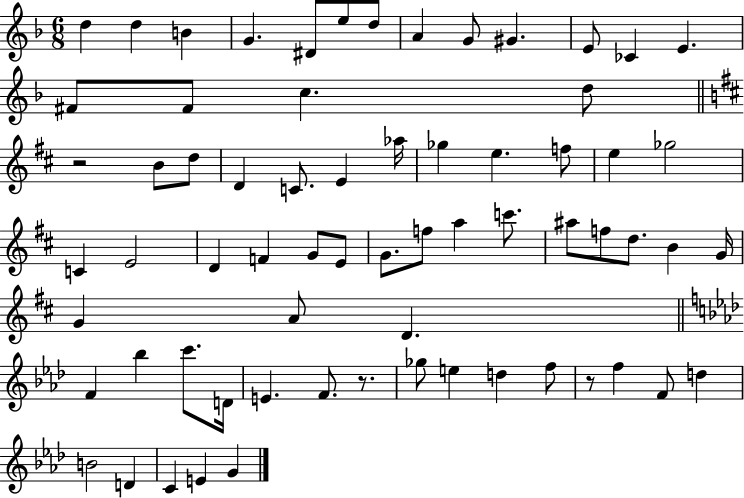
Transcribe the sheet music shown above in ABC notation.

X:1
T:
M:6/8
L:1/8
K:F
d2 d2 =B2 | G3 ^D e =d | A2 G ^G3 | E _C2 E3 |
^F ^F c3 d ||
K:D
z4 B d | D2 =C3/2 E2 _a/2 | _g2 e3 =f | e2 _g4 |
=C2 E4 | D2 =F2 G E | G3/2 =f a2 =c'3/2 | ^a =f d3/2 B2 G/2 |
G2 A D3 ||
K:Ab
F2 b2 c'3/2 =D/2 | =E3 F3/2 z3/2 | _g =e2 =d2 f | z f2 F =d2 |
=B4 =D2 | C2 =E2 G2 |]